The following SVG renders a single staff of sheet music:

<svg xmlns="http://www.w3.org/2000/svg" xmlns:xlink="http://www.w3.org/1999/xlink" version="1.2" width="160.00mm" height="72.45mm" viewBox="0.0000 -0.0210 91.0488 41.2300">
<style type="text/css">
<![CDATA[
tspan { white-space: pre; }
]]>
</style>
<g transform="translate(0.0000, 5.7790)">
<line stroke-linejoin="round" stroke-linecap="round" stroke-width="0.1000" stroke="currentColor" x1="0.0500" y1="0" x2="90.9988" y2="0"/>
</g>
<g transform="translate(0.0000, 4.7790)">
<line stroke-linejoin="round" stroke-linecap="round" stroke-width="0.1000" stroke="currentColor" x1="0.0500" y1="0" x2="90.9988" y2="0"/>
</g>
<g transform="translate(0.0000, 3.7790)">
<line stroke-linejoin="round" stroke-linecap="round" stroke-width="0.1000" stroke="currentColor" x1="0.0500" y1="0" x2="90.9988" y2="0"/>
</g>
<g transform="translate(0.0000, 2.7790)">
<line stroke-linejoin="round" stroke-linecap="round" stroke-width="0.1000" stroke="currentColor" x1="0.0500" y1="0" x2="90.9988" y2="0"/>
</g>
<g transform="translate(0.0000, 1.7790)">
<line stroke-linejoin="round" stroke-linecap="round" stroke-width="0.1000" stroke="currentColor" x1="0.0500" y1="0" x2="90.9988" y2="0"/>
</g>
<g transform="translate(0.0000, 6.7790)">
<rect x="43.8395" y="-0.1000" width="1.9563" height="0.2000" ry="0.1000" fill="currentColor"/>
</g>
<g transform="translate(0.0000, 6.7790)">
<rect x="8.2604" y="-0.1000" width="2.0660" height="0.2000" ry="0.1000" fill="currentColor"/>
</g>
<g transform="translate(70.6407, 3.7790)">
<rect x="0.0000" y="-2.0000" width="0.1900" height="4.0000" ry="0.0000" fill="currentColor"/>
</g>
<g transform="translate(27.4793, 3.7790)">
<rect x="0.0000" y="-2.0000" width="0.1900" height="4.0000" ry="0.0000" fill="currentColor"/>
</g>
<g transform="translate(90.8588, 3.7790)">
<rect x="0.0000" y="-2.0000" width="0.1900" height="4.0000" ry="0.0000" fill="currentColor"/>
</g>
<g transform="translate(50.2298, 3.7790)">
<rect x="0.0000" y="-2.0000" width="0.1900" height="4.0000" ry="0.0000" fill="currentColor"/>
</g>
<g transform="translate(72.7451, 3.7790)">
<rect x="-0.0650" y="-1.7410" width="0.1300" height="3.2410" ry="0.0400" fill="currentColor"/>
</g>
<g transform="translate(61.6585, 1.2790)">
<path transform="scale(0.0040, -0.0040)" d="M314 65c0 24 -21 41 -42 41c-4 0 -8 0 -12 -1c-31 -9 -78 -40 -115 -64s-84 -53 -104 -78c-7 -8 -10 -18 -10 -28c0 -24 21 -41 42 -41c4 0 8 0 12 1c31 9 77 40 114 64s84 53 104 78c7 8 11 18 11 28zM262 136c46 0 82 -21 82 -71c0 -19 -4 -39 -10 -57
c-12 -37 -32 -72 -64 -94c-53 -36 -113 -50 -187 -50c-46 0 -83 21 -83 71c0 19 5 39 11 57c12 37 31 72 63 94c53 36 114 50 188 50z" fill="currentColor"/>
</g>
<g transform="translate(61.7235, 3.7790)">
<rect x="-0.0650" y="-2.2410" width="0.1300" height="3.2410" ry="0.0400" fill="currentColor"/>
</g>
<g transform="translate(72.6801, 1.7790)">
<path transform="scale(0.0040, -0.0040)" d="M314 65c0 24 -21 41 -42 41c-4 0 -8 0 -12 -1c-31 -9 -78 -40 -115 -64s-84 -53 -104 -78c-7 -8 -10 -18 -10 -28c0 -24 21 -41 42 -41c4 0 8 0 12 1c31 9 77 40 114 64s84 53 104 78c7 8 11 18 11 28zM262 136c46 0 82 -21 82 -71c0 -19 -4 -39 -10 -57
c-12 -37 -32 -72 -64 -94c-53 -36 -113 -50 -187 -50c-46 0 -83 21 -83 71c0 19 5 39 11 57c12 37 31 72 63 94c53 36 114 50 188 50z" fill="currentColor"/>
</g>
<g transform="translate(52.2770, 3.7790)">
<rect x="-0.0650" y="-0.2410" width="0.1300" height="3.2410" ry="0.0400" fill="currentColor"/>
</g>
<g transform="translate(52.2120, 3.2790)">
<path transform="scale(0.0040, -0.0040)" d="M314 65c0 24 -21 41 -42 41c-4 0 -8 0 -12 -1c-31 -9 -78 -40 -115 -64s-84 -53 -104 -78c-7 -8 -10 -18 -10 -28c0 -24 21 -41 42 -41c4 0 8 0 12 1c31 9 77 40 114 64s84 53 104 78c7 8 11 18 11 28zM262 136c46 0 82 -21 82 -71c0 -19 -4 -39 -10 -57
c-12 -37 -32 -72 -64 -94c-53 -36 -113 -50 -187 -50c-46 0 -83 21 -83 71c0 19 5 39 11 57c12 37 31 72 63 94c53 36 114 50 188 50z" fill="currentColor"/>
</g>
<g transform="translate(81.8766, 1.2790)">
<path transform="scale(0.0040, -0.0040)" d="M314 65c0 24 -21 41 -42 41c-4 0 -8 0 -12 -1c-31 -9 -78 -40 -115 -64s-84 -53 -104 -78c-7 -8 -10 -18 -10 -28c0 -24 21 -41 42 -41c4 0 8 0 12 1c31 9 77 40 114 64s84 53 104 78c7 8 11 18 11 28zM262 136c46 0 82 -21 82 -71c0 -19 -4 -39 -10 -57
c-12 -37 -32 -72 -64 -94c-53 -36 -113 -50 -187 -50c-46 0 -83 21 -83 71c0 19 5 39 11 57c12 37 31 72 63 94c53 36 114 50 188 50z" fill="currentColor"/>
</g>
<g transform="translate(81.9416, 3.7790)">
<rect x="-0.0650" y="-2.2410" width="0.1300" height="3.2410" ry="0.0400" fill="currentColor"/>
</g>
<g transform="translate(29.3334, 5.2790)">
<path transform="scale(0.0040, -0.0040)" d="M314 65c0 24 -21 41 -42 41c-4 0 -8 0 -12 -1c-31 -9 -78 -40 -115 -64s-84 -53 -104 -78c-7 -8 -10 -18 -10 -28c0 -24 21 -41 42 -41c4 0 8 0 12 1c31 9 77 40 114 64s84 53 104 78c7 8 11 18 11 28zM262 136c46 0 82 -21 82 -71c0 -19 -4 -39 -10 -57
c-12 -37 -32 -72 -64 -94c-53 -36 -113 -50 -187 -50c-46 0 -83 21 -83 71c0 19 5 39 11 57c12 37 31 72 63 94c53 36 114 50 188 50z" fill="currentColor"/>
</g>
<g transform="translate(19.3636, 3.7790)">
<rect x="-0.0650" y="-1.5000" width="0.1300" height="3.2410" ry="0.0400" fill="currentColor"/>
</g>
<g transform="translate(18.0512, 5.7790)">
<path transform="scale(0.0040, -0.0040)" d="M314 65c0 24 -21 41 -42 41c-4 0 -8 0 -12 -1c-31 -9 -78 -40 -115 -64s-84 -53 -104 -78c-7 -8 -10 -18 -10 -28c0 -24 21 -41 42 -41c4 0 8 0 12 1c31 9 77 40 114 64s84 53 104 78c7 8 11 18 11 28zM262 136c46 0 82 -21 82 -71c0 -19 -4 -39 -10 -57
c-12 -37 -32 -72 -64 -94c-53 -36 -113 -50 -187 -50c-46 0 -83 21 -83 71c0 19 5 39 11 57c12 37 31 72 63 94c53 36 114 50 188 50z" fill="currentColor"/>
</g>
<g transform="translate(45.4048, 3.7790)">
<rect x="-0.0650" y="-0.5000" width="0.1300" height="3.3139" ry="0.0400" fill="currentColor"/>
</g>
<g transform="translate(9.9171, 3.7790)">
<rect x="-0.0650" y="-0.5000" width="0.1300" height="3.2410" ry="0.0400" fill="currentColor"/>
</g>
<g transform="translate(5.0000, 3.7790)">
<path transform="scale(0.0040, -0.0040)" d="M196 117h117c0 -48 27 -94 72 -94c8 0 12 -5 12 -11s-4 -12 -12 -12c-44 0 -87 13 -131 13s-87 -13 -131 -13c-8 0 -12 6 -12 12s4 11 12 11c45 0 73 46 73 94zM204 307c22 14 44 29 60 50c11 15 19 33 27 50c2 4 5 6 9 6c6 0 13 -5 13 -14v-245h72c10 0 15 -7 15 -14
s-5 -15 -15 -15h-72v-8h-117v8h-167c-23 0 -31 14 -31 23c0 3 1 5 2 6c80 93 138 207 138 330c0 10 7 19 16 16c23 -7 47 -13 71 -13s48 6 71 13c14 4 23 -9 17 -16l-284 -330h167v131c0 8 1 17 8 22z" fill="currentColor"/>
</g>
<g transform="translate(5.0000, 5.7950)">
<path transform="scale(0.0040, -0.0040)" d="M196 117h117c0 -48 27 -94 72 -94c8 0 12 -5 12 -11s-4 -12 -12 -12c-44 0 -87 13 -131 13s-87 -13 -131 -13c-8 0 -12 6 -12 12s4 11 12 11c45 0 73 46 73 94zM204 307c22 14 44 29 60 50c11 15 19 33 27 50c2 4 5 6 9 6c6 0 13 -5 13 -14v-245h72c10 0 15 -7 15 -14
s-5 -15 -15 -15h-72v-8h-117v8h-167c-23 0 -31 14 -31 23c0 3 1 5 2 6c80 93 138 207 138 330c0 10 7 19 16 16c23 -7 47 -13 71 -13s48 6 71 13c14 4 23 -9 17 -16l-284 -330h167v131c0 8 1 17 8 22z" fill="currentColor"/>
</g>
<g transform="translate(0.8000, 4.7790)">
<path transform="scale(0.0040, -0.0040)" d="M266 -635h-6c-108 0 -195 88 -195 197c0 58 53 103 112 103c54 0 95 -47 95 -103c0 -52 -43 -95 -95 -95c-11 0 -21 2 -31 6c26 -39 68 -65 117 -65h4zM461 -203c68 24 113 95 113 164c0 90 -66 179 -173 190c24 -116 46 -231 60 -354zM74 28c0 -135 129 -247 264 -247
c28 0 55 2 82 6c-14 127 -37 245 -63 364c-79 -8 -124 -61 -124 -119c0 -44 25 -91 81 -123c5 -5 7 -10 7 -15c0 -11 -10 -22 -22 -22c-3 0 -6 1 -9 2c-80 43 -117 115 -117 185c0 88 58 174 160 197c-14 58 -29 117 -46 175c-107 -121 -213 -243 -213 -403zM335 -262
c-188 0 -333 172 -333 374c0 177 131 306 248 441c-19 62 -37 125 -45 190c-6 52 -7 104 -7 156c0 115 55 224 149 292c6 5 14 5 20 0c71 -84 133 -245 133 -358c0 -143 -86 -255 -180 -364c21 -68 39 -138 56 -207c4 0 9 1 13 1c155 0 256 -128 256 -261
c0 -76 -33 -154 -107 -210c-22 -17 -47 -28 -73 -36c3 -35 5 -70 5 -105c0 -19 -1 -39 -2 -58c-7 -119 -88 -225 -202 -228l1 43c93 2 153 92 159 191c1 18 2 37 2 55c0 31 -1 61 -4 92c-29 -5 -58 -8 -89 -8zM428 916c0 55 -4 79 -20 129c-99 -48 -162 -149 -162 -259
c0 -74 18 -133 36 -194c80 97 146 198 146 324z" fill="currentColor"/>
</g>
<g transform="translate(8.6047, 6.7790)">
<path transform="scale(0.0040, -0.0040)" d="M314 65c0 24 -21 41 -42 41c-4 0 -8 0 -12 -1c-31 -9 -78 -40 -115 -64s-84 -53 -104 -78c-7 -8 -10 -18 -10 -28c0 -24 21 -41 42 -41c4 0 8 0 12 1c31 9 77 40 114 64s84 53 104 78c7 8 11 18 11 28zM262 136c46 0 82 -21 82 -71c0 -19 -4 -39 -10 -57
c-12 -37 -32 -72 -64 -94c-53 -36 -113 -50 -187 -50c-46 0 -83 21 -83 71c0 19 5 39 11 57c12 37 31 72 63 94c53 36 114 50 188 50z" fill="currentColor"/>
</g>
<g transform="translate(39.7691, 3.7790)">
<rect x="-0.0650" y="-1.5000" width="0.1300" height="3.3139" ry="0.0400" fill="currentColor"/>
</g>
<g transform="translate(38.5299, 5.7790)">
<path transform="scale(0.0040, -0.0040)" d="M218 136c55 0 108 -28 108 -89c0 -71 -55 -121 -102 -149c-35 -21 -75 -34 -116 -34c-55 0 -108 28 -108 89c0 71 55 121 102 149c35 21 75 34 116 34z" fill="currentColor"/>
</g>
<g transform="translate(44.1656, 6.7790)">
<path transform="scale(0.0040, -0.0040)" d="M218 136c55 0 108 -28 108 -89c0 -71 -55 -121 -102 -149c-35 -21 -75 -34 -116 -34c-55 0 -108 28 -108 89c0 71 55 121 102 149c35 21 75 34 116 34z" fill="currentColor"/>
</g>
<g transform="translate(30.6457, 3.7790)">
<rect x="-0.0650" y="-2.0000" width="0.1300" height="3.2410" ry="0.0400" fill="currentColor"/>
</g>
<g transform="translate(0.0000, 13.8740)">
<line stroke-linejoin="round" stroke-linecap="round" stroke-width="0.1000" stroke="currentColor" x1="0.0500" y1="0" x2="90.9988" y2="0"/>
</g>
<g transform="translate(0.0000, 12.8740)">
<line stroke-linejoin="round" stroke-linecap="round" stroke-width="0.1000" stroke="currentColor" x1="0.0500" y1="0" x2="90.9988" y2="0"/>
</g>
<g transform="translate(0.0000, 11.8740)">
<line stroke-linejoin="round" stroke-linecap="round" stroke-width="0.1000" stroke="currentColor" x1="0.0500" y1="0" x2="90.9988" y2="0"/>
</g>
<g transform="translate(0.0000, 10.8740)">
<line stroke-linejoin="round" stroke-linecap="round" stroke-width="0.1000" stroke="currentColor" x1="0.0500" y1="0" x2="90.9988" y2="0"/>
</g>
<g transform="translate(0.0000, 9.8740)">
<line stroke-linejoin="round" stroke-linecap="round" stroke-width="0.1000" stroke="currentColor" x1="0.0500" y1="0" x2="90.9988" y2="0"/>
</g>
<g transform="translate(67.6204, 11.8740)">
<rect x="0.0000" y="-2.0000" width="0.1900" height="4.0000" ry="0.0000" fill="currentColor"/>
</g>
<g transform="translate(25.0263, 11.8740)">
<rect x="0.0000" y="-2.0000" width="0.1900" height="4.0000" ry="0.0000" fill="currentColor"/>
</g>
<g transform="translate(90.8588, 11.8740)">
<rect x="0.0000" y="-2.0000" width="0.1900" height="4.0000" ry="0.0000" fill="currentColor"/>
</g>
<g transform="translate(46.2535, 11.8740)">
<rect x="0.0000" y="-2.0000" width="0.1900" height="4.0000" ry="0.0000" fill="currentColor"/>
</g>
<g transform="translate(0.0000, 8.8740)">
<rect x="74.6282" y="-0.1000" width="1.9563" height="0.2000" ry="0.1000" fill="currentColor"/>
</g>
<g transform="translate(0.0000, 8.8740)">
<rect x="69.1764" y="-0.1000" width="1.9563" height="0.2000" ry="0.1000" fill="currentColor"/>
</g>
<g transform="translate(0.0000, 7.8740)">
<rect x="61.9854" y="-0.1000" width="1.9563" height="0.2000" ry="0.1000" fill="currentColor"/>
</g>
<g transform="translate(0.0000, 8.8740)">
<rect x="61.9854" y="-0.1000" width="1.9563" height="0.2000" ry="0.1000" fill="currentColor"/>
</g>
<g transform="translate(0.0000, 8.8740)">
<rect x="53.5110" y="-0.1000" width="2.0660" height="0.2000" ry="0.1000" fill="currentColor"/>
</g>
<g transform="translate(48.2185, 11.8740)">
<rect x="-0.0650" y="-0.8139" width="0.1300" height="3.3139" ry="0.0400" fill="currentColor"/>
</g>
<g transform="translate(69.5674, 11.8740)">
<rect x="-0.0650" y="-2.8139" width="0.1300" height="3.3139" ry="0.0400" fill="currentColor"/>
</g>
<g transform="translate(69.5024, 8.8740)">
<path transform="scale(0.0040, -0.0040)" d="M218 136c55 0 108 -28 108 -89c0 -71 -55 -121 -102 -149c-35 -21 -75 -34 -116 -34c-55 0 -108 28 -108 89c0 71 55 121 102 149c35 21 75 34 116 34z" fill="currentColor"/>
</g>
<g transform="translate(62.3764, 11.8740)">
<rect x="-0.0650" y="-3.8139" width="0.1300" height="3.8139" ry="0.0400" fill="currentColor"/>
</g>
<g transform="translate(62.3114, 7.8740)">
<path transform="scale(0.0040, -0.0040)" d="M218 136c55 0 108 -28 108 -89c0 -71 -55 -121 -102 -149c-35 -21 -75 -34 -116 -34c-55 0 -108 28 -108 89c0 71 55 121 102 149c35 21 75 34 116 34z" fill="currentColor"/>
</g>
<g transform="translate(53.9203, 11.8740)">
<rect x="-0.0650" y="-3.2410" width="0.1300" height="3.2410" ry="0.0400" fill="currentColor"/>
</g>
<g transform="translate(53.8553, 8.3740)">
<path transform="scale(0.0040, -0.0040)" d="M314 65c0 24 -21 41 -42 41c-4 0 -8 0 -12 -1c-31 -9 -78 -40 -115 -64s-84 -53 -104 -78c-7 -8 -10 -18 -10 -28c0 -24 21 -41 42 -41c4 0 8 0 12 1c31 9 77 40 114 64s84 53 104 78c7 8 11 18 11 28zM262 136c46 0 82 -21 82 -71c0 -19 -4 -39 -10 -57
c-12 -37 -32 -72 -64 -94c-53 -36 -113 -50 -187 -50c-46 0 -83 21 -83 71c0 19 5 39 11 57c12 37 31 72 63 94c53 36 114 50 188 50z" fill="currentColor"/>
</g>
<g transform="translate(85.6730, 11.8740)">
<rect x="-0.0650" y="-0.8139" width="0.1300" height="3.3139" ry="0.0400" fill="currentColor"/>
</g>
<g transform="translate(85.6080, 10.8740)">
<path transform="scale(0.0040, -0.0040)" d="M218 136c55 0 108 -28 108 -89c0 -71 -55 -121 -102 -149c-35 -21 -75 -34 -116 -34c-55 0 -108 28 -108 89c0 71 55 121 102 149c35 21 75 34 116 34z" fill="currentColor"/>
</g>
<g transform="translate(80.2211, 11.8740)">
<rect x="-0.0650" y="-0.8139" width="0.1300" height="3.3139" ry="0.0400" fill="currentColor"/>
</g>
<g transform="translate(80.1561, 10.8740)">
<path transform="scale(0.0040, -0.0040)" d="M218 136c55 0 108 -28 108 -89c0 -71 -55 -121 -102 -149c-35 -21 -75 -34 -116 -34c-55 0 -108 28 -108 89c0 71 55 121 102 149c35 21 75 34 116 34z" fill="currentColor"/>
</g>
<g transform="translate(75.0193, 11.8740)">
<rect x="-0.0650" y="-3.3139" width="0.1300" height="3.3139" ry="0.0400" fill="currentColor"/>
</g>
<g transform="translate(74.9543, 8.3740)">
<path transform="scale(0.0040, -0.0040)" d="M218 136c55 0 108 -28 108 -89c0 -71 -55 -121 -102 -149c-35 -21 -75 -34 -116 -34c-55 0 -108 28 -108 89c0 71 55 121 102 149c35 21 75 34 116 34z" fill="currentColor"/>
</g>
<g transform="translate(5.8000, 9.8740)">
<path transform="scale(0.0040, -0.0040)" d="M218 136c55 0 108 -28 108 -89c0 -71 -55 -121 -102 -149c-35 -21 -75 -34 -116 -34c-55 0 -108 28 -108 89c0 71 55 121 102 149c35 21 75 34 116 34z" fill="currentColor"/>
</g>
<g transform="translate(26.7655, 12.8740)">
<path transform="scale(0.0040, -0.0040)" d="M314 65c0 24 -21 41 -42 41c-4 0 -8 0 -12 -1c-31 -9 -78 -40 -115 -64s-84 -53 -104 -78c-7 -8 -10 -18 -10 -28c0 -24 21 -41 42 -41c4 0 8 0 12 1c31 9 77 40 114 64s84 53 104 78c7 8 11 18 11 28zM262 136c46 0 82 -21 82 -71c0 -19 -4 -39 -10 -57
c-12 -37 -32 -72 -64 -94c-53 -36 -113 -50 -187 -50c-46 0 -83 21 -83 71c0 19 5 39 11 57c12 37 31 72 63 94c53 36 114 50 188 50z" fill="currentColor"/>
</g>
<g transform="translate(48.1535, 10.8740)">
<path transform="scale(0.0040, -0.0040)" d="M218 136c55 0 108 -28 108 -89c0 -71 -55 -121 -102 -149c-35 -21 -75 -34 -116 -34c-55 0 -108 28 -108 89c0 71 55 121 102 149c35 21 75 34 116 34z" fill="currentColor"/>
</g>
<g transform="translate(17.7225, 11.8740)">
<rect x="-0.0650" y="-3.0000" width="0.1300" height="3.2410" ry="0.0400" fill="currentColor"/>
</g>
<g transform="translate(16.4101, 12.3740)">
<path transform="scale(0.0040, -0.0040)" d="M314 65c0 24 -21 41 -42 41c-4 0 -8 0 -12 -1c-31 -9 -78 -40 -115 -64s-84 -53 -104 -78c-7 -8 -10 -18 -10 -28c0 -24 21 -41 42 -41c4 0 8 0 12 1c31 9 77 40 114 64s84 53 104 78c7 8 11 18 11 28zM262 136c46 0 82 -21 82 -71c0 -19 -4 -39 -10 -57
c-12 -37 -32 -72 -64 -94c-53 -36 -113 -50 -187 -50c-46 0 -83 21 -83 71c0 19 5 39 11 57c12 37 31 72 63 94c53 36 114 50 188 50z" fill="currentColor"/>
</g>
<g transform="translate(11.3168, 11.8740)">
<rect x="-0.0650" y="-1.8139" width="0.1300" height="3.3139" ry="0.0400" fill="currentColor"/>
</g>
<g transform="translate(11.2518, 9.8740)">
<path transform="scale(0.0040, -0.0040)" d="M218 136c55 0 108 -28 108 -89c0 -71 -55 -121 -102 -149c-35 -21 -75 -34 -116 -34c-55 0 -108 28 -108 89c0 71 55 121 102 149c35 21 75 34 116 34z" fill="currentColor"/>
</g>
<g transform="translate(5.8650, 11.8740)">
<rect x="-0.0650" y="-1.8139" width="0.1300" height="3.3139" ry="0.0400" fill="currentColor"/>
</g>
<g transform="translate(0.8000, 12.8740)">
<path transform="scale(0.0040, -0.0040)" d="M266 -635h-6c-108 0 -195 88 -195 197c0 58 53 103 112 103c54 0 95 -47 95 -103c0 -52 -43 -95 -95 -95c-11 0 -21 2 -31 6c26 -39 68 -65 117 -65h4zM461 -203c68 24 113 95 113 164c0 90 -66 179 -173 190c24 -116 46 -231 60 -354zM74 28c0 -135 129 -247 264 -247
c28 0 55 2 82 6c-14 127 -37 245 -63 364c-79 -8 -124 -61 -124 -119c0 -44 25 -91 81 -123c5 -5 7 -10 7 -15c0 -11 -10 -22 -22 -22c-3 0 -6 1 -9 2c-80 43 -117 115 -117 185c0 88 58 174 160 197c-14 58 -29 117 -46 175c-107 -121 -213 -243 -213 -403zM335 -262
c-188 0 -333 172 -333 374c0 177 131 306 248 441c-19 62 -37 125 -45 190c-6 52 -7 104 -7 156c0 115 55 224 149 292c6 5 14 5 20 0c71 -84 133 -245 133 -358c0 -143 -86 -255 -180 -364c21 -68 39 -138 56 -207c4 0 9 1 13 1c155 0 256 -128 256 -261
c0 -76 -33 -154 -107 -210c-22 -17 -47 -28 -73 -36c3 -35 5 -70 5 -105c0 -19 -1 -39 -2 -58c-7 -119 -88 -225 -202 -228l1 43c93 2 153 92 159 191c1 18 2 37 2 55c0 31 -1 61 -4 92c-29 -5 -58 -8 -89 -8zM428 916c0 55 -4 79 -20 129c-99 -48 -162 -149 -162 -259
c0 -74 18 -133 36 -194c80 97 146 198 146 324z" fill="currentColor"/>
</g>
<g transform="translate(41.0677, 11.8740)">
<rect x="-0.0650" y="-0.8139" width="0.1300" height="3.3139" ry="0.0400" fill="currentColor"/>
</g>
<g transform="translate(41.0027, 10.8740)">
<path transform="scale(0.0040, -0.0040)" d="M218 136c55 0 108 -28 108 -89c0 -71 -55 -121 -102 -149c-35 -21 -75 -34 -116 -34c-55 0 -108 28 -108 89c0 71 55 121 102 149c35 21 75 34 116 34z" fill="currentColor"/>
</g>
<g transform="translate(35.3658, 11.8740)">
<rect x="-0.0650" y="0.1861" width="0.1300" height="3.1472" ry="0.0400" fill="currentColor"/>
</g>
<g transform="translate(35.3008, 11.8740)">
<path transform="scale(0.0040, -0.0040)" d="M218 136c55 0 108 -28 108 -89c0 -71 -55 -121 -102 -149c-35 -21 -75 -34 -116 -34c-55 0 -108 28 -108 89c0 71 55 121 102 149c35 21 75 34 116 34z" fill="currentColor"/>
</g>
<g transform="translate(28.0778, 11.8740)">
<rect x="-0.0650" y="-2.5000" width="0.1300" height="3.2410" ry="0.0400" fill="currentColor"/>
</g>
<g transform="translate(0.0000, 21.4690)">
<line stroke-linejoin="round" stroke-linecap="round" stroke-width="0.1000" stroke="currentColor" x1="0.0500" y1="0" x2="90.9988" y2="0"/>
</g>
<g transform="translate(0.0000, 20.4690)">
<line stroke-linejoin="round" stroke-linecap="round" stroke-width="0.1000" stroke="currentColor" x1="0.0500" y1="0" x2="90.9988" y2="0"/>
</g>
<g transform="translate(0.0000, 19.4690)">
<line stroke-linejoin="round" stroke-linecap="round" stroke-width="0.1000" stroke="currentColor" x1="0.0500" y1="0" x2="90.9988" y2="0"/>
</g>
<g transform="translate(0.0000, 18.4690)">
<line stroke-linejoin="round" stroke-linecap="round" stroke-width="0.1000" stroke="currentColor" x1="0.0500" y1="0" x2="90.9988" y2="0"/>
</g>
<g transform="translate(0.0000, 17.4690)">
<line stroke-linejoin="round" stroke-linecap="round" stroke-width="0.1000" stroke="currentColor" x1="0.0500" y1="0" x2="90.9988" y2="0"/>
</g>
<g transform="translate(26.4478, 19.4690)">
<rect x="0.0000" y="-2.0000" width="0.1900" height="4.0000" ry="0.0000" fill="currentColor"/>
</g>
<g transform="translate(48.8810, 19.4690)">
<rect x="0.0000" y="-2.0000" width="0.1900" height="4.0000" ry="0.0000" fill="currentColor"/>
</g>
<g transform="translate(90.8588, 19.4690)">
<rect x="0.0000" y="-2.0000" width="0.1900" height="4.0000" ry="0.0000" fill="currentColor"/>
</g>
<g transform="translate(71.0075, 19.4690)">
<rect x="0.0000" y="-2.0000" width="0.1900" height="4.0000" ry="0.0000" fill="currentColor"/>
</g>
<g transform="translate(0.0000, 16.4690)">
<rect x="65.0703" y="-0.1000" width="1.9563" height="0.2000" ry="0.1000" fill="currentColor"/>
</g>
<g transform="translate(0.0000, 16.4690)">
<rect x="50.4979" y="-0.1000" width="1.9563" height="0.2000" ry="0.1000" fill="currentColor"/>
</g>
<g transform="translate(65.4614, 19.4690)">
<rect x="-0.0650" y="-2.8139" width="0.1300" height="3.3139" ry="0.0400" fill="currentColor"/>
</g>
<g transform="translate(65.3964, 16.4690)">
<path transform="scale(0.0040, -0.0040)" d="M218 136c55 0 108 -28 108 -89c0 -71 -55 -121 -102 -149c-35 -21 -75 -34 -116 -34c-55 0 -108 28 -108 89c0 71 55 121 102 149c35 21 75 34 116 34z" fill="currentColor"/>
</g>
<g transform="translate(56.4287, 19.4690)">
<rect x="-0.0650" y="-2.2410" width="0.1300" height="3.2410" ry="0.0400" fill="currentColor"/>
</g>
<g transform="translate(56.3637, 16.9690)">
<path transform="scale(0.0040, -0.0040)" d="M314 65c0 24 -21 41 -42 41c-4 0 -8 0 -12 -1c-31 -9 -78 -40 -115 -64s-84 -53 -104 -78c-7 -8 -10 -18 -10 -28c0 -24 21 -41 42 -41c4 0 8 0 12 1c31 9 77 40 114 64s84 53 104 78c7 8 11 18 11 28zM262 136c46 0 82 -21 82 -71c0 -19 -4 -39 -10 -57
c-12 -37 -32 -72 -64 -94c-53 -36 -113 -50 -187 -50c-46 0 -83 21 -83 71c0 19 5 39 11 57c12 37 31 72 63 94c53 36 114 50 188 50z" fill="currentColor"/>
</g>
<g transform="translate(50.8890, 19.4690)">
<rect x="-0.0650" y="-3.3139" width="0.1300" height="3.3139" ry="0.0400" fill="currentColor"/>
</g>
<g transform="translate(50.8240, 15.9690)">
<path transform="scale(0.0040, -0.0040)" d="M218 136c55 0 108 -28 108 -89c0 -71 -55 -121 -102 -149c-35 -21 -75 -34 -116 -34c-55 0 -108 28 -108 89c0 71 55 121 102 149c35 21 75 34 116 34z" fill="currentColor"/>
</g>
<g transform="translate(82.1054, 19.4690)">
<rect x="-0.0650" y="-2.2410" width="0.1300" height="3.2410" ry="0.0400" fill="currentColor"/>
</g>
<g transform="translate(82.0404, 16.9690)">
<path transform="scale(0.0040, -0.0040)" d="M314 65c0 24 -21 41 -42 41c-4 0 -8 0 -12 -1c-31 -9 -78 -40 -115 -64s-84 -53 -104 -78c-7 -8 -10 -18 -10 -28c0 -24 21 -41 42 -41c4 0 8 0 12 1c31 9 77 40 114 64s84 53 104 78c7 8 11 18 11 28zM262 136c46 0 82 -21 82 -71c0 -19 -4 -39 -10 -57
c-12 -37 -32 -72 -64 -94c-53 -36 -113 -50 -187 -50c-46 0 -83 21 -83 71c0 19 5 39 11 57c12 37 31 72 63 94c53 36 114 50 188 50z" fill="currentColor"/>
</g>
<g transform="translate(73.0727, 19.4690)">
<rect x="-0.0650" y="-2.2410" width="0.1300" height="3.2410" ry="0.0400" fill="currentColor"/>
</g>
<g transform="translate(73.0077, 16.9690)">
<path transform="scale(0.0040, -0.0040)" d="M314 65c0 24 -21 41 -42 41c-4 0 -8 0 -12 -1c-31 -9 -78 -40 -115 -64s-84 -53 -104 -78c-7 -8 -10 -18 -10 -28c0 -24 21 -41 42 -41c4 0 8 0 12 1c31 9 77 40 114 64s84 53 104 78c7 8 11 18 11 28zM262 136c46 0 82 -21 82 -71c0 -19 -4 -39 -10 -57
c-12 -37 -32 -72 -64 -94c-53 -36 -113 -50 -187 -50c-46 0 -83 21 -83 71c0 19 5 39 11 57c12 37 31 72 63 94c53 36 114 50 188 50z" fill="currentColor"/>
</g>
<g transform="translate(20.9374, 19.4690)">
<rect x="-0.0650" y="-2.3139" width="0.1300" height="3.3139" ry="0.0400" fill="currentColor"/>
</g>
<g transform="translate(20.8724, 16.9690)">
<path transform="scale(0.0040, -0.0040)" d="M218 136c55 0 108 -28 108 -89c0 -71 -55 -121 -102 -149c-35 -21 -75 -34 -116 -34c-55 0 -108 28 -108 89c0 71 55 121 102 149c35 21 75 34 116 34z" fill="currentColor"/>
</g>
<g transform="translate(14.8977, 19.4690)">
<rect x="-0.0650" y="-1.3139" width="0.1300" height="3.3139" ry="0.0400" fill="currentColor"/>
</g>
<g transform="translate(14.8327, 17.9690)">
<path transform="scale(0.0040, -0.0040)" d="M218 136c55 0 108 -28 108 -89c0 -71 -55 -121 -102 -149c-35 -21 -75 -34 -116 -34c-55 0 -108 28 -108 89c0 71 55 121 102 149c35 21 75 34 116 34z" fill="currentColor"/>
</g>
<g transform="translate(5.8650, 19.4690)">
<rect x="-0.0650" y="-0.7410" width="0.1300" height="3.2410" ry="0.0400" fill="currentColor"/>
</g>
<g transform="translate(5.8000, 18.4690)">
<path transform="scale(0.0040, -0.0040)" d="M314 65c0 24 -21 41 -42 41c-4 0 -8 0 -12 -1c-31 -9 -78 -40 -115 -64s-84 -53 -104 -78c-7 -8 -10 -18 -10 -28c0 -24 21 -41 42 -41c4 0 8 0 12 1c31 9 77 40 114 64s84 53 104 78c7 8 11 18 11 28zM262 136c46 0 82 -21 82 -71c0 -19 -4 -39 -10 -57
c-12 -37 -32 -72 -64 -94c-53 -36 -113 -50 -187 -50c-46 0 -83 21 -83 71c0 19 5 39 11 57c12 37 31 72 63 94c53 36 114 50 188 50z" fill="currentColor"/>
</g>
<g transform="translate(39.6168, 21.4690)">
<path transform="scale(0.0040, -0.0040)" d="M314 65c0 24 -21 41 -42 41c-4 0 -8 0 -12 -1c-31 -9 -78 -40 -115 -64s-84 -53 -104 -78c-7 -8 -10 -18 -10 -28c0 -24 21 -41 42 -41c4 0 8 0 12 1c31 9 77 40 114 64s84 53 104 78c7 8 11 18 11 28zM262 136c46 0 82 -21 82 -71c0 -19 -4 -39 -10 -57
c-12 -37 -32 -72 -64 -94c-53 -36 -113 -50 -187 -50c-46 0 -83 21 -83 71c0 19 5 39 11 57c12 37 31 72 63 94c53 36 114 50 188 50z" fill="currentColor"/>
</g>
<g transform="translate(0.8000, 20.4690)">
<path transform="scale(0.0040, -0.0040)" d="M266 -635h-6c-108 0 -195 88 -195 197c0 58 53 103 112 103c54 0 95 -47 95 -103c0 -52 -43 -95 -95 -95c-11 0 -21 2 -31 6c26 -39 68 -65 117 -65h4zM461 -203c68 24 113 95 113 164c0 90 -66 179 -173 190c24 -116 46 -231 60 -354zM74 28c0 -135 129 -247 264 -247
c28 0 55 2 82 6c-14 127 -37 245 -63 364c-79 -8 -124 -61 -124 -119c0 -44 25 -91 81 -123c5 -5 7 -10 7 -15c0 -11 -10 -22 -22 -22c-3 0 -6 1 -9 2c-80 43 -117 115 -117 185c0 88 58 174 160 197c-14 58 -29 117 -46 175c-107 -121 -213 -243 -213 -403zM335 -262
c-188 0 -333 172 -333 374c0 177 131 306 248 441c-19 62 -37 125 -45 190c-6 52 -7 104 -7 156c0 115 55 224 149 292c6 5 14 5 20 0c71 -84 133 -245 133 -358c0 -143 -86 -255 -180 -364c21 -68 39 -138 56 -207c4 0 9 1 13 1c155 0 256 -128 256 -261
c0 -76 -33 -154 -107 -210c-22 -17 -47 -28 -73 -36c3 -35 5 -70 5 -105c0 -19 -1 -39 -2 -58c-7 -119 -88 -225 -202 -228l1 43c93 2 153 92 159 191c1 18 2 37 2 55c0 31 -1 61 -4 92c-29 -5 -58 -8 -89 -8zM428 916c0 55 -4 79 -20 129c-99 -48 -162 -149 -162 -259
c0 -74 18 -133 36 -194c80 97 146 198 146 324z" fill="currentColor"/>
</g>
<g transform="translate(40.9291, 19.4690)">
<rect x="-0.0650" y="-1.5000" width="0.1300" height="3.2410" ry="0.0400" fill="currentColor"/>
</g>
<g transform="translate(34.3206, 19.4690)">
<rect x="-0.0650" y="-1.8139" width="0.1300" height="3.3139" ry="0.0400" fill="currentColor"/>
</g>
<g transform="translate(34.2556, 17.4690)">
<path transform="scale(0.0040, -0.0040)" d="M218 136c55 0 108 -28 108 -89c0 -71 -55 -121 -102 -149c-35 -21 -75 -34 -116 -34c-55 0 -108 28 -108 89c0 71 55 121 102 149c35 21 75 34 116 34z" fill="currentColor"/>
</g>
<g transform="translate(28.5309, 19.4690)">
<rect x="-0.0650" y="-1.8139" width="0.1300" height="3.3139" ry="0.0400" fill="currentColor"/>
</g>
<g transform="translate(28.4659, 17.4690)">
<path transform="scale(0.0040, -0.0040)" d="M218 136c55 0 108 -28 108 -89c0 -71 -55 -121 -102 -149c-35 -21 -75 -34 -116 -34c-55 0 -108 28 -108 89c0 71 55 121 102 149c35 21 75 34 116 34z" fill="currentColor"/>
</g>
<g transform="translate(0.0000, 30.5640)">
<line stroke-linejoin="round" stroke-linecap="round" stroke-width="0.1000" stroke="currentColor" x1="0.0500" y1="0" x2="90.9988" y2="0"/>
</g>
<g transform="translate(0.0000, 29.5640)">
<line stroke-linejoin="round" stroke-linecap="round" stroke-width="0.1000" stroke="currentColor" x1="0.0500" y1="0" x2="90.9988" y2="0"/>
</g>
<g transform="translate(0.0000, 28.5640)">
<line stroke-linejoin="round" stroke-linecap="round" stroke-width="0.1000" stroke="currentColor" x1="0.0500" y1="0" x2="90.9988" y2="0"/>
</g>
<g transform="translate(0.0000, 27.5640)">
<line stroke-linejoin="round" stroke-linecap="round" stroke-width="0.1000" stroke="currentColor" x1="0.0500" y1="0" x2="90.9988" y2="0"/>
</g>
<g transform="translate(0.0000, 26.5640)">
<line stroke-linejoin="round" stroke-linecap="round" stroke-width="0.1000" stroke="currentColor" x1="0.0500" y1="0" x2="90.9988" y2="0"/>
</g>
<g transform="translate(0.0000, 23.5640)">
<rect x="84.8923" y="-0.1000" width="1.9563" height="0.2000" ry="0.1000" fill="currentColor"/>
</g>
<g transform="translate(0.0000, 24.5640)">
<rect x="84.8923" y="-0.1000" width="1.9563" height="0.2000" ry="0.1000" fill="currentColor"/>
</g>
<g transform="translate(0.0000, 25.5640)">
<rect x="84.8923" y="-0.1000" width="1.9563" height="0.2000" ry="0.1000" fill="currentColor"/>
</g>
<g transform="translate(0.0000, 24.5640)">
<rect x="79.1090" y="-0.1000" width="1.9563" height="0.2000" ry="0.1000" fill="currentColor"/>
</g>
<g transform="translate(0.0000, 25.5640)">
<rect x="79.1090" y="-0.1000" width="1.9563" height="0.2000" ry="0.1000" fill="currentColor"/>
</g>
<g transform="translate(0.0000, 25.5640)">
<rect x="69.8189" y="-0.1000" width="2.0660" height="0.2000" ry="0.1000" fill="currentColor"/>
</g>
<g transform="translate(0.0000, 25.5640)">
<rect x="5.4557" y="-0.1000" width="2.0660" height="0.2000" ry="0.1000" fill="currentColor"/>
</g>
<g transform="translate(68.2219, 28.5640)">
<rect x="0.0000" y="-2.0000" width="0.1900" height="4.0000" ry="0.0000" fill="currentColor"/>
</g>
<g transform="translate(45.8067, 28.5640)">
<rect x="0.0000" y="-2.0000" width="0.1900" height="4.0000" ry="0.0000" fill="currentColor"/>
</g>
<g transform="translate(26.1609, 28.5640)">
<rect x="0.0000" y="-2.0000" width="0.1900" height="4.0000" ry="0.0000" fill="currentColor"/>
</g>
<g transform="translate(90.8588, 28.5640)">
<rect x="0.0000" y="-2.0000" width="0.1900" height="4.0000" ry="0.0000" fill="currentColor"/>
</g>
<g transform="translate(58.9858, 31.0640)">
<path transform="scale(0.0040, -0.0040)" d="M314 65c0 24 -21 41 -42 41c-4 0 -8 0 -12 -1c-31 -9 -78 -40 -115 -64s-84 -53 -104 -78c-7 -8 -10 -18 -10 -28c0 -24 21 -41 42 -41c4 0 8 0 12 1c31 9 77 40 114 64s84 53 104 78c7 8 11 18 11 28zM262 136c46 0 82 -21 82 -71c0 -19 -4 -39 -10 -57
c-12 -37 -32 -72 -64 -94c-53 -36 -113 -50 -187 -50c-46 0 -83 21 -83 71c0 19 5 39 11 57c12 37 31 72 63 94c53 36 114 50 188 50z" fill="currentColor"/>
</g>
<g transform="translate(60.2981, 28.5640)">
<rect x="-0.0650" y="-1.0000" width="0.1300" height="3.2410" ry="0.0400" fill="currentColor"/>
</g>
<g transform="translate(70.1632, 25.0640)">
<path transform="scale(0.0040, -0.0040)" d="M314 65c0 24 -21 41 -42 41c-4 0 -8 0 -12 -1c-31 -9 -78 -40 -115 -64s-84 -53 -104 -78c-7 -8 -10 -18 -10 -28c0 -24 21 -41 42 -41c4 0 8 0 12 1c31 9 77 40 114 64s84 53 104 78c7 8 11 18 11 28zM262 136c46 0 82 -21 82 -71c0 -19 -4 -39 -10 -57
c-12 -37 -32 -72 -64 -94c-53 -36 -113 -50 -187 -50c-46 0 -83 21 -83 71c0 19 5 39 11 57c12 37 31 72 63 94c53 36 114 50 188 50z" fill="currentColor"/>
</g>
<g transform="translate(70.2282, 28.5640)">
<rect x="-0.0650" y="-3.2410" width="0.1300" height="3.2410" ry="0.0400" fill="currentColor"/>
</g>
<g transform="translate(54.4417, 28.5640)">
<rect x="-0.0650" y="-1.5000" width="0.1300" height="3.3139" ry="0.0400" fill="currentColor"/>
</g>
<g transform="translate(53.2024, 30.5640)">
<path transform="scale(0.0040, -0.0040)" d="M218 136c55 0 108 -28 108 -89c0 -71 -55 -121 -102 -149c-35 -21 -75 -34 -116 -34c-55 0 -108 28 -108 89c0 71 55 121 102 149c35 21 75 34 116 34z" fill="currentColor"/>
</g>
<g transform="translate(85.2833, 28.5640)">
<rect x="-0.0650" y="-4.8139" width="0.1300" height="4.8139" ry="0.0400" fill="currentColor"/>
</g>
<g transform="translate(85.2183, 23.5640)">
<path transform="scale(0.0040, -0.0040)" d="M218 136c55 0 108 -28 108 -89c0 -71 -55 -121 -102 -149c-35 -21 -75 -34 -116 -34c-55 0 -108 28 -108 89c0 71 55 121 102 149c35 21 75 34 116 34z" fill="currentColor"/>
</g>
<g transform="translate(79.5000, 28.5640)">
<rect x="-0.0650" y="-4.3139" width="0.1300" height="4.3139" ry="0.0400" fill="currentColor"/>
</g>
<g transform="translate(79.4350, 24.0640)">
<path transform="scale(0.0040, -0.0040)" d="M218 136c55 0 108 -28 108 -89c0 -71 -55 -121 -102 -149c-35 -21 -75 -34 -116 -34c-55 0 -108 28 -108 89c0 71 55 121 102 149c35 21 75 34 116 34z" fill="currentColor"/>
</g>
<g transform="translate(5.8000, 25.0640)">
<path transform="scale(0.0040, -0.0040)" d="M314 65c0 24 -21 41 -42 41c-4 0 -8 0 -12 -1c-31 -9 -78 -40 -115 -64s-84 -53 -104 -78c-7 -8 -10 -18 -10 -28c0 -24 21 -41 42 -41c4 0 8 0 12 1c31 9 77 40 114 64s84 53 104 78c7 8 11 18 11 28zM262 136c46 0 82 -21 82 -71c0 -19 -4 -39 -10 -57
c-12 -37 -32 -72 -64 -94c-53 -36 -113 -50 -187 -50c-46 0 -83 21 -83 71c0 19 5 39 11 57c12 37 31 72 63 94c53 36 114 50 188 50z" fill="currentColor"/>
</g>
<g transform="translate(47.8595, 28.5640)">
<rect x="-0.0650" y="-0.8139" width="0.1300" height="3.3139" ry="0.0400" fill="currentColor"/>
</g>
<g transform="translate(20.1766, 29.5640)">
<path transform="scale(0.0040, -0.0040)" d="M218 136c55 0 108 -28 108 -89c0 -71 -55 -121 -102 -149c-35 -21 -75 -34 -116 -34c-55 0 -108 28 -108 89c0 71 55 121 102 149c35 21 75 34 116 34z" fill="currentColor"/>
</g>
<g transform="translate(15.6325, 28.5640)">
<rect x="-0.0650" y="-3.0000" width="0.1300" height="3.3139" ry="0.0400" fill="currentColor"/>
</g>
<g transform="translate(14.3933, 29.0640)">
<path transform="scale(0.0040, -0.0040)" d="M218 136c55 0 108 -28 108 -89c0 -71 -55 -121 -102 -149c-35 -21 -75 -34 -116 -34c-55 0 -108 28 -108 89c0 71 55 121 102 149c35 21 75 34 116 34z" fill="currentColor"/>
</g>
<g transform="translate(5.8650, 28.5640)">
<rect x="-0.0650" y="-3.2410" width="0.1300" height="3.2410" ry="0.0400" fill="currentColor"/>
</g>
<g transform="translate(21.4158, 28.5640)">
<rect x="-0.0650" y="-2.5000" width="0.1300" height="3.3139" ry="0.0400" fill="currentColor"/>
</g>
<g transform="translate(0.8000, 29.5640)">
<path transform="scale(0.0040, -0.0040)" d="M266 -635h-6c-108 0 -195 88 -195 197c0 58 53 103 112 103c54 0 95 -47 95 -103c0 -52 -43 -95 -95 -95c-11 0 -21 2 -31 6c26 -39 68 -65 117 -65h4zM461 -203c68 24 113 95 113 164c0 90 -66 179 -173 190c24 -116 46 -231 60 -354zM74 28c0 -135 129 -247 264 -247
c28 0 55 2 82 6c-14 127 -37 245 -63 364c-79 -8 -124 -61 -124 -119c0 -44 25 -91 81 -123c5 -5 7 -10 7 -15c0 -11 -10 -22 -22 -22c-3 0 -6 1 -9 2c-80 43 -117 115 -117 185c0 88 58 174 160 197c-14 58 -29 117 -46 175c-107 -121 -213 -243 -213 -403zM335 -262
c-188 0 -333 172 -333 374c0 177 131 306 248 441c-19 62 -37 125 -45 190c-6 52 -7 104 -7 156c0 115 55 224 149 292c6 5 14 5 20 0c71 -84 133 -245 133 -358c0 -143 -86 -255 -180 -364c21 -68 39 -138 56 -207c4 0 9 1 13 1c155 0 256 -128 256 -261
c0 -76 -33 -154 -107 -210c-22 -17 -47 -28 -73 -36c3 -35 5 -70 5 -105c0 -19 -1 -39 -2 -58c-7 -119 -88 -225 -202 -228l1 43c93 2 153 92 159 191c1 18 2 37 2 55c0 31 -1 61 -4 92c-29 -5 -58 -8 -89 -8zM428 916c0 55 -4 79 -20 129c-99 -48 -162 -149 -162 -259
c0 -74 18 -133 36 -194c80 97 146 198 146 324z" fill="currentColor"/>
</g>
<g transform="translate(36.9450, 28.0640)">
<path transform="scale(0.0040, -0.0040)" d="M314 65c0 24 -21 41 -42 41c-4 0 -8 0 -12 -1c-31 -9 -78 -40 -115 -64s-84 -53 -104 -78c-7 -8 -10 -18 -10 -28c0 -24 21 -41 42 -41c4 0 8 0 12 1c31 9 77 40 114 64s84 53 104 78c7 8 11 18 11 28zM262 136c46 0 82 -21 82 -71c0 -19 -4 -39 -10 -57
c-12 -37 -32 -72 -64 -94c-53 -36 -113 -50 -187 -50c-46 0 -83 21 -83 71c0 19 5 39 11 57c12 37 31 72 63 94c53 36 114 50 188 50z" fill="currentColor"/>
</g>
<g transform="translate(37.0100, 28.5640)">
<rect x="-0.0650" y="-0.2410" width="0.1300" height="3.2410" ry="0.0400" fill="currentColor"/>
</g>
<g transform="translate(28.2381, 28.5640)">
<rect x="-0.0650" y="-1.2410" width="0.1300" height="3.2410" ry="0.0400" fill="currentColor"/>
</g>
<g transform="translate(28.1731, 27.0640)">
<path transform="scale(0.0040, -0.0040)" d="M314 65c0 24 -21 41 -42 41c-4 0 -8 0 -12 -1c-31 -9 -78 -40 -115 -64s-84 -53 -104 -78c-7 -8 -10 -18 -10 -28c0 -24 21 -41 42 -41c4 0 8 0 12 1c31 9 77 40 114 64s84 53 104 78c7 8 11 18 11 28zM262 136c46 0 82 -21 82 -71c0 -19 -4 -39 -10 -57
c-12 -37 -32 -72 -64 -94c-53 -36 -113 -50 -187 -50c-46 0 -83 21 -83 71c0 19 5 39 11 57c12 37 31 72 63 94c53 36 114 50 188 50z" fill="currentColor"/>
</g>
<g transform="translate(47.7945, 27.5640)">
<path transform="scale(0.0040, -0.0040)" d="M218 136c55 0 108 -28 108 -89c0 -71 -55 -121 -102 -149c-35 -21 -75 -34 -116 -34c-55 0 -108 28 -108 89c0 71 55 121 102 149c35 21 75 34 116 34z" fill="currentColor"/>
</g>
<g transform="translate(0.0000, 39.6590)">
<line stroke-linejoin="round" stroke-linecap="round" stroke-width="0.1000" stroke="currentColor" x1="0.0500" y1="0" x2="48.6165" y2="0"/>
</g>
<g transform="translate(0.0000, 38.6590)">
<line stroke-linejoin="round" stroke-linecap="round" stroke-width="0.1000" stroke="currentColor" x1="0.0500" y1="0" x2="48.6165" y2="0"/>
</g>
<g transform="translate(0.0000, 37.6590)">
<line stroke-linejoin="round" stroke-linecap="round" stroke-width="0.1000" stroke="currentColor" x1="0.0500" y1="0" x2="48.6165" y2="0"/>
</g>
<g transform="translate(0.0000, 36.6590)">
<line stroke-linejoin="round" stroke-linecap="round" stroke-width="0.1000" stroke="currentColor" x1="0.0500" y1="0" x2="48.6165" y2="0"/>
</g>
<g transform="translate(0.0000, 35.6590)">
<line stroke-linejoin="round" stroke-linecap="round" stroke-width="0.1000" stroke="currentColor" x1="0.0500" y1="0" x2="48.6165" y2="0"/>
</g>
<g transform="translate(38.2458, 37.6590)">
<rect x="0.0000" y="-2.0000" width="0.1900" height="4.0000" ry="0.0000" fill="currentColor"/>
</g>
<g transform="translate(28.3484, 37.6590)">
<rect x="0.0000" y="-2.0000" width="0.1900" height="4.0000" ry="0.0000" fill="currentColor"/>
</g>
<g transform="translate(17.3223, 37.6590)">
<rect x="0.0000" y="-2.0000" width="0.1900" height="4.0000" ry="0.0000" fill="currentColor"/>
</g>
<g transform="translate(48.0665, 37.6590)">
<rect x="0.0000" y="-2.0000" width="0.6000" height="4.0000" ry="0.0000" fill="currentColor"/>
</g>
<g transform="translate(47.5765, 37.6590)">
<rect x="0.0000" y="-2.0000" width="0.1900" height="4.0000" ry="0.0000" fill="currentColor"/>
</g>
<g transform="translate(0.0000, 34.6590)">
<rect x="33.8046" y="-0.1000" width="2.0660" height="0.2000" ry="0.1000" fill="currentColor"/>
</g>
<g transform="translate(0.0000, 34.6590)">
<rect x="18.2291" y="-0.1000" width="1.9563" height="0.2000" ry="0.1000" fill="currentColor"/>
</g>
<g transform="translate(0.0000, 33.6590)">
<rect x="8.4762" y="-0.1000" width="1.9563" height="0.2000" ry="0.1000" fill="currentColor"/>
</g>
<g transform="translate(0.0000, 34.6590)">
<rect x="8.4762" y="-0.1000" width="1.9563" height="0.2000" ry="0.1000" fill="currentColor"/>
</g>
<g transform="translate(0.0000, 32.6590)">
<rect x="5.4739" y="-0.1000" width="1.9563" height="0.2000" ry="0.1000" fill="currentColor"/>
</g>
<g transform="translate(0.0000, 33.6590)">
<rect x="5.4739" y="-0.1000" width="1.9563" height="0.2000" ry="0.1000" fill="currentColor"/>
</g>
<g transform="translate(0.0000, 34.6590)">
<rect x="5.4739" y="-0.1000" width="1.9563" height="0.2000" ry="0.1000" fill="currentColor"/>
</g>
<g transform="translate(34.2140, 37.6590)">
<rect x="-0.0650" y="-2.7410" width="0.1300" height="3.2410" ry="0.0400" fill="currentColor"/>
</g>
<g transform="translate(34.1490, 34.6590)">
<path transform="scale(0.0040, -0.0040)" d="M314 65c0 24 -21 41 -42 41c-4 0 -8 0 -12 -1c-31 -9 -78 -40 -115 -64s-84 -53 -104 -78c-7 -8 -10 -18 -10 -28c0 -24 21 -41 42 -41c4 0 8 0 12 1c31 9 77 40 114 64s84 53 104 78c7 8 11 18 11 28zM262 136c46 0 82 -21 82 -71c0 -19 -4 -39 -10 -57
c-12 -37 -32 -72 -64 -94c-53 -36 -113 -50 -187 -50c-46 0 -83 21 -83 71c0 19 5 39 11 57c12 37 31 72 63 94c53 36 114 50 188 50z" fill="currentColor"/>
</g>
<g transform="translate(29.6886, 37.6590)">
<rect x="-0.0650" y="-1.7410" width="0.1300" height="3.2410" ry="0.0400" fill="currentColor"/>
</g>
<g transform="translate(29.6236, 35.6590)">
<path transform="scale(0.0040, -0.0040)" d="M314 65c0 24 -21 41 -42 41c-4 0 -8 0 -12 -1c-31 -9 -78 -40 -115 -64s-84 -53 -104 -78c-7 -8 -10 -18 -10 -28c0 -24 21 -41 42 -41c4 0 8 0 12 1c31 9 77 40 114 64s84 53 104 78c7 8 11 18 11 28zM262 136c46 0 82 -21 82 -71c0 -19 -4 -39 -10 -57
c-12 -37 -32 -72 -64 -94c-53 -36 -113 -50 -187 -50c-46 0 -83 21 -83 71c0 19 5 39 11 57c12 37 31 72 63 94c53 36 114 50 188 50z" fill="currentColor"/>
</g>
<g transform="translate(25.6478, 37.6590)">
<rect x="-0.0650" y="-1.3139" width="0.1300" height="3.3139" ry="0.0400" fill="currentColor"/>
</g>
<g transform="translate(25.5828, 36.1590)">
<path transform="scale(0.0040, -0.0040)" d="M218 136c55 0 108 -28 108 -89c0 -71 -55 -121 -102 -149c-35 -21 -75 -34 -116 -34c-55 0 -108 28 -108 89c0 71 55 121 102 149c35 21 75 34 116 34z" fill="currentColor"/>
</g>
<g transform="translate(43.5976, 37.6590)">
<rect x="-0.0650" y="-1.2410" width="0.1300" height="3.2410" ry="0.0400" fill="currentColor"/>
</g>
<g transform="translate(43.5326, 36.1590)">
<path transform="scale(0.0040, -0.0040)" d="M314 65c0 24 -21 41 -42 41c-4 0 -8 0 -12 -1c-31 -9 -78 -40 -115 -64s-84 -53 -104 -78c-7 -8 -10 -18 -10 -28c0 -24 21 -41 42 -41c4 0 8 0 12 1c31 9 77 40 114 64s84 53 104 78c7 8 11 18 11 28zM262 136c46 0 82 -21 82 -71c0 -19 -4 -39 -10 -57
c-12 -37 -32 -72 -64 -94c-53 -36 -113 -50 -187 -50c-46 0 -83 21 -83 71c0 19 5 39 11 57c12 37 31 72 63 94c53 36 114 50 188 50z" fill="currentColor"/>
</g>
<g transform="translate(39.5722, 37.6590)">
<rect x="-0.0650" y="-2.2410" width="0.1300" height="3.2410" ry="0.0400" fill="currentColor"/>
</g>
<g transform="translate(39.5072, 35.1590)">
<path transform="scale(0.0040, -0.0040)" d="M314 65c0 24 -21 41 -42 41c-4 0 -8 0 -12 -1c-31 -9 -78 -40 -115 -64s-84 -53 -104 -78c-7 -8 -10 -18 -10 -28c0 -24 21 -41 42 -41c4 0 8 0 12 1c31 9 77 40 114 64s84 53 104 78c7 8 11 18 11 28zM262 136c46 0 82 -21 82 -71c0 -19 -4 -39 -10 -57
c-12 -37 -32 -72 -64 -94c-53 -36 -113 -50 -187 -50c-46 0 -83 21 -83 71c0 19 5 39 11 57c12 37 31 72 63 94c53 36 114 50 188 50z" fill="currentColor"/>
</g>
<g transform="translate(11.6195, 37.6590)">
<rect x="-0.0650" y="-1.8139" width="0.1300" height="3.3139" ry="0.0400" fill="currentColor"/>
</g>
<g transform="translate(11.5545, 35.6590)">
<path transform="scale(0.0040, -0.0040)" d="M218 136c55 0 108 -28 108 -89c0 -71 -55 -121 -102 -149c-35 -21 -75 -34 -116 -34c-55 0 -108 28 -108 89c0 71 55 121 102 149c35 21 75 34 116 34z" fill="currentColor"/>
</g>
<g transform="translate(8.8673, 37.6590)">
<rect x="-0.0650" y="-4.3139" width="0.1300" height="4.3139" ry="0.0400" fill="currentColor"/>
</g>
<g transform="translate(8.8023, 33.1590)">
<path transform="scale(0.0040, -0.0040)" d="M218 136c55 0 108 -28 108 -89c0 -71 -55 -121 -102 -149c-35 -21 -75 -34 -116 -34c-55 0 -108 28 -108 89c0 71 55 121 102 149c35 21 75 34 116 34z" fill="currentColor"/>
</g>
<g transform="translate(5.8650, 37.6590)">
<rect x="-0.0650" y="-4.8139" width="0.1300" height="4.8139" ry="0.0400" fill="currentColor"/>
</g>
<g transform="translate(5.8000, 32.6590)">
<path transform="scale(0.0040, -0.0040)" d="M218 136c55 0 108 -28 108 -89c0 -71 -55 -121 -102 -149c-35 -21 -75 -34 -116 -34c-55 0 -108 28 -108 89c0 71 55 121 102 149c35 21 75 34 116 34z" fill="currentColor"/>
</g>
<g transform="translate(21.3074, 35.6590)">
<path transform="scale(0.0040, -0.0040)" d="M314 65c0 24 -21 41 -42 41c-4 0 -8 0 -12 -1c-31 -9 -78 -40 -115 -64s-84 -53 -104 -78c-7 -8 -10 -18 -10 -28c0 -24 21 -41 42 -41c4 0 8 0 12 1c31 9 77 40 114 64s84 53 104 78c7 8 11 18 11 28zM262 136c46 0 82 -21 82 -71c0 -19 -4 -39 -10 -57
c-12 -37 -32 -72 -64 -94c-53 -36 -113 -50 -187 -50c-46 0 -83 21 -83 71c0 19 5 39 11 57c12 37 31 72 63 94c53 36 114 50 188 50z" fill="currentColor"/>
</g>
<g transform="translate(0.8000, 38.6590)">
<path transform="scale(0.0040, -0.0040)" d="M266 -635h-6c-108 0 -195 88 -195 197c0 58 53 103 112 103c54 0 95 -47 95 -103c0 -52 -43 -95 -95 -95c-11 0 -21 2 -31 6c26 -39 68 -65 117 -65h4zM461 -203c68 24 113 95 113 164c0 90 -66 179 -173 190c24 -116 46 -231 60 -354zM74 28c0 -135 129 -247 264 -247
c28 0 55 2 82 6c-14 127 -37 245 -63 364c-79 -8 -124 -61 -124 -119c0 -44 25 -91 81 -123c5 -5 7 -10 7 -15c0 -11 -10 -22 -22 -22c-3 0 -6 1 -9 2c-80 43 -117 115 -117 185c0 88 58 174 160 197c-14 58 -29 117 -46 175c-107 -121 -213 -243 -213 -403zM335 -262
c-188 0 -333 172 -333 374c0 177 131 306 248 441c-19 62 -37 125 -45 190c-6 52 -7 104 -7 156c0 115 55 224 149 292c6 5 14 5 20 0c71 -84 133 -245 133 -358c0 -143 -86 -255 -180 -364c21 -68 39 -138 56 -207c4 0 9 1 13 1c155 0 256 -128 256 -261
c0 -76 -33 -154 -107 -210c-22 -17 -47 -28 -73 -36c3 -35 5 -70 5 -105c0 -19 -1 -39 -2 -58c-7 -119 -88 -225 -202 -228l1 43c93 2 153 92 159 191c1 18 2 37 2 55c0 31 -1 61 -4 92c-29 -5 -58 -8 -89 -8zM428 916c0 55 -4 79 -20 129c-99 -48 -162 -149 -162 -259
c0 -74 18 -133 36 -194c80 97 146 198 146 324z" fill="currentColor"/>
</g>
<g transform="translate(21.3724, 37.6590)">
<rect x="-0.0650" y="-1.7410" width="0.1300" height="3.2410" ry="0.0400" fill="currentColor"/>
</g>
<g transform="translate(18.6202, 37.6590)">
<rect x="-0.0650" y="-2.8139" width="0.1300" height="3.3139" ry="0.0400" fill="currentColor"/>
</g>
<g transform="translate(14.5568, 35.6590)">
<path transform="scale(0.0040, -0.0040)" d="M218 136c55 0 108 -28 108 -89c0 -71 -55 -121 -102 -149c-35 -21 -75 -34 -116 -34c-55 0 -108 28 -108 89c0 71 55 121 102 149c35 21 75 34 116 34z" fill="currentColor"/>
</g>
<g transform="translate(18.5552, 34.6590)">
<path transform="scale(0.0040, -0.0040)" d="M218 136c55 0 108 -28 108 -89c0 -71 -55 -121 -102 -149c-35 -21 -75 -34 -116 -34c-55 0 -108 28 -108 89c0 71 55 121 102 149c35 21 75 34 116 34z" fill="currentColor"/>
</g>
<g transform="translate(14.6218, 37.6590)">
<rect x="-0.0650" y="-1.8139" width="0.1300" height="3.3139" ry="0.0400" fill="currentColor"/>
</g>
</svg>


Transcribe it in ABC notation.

X:1
T:
M:4/4
L:1/8
K:C
C4 E4 | F4 E2 C2 | c4 g4 | f4 g4 |
f2 f2 A4 | G4 B2 d2 | d2 b4 c'2 | a2 b2 d2 d2 |
d4 e2 g2 | f2 f2 E4 | b2 g4 a2 | g4 g4 |
b4 A2 G2 | e4 c4 | d2 E2 D4 | b4 d'2 e'2 |
e'2 d'2 f2 f2 | a2 f4 e2 | f4 a4 | g4 e4 |]